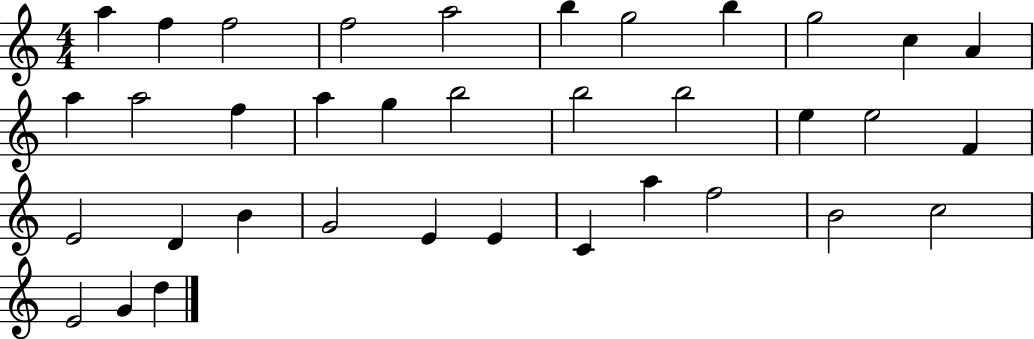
{
  \clef treble
  \numericTimeSignature
  \time 4/4
  \key c \major
  a''4 f''4 f''2 | f''2 a''2 | b''4 g''2 b''4 | g''2 c''4 a'4 | \break a''4 a''2 f''4 | a''4 g''4 b''2 | b''2 b''2 | e''4 e''2 f'4 | \break e'2 d'4 b'4 | g'2 e'4 e'4 | c'4 a''4 f''2 | b'2 c''2 | \break e'2 g'4 d''4 | \bar "|."
}